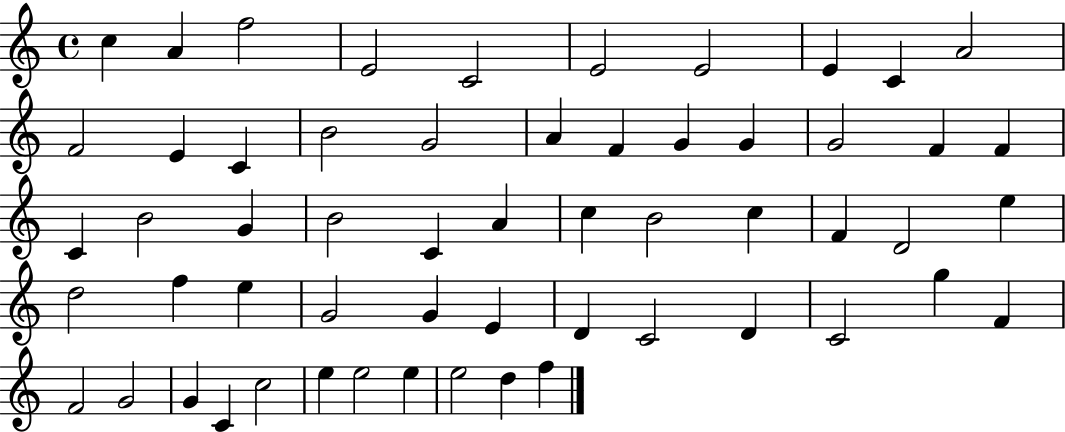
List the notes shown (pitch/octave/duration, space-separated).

C5/q A4/q F5/h E4/h C4/h E4/h E4/h E4/q C4/q A4/h F4/h E4/q C4/q B4/h G4/h A4/q F4/q G4/q G4/q G4/h F4/q F4/q C4/q B4/h G4/q B4/h C4/q A4/q C5/q B4/h C5/q F4/q D4/h E5/q D5/h F5/q E5/q G4/h G4/q E4/q D4/q C4/h D4/q C4/h G5/q F4/q F4/h G4/h G4/q C4/q C5/h E5/q E5/h E5/q E5/h D5/q F5/q